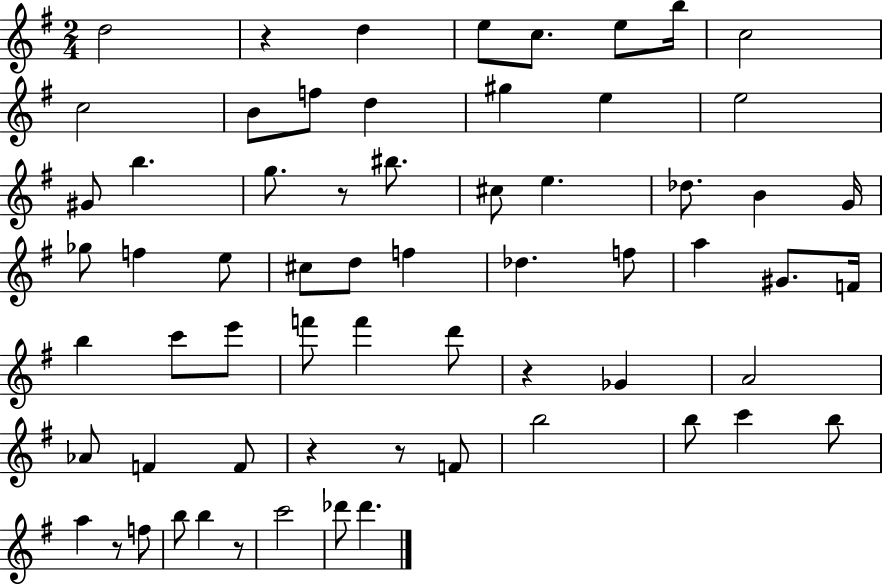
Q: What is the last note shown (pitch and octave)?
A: Db6